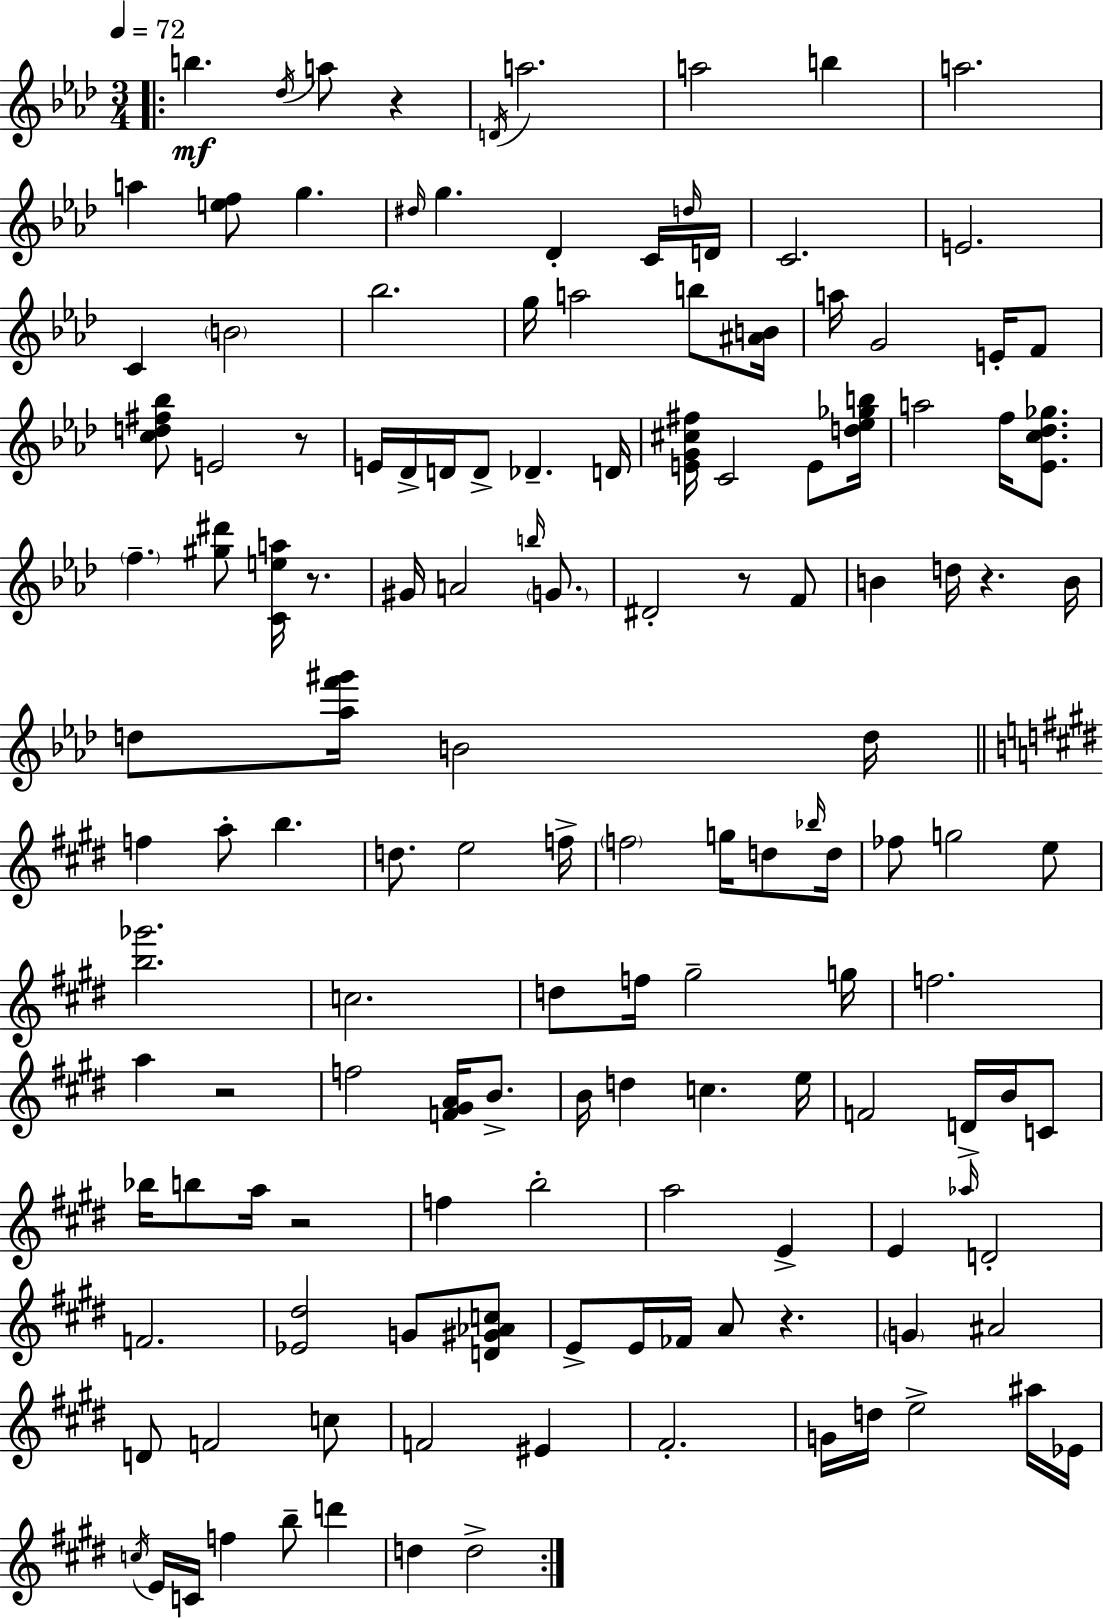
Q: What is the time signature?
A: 3/4